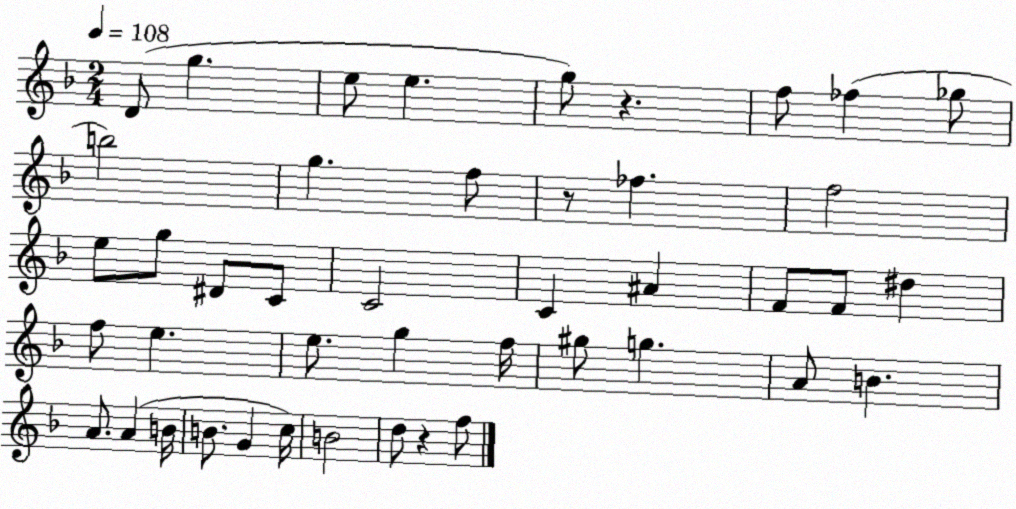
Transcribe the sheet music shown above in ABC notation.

X:1
T:
M:2/4
L:1/8
Q:1/4=108
K:F
(D g3 | e e3 | g) z3 | f (_f2 _g |
=b4) | g3 f | z _f3 | f4 |
e g ^D C | C4 | C2 ^A2 | F F ^d2 |
f e3 | e3/2 g2 f/2 | ^g =g3 | A =B3 |
A3/2 (A2 =B/2 | =B3/2 G2 c/2) | =B4 | d z2 f |]